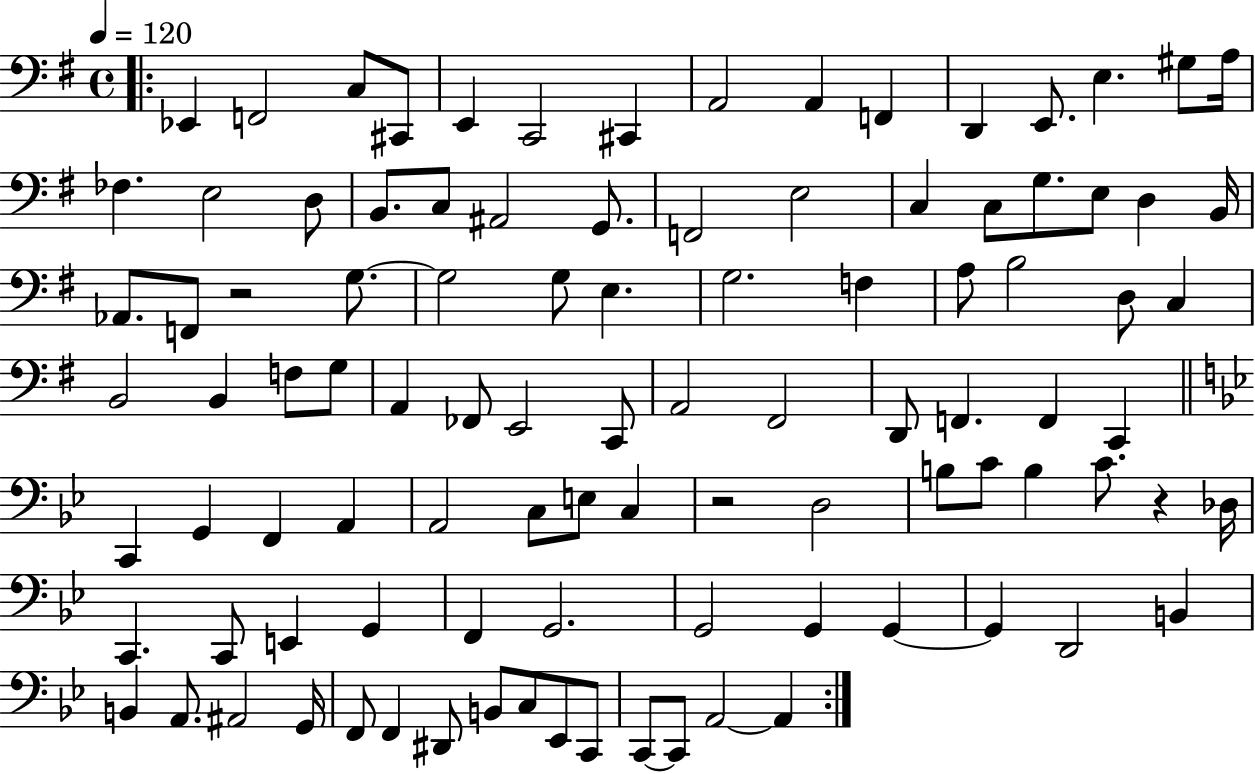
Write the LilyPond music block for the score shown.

{
  \clef bass
  \time 4/4
  \defaultTimeSignature
  \key g \major
  \tempo 4 = 120
  \repeat volta 2 { \bar ".|:" ees,4 f,2 c8 cis,8 | e,4 c,2 cis,4 | a,2 a,4 f,4 | d,4 e,8. e4. gis8 a16 | \break fes4. e2 d8 | b,8. c8 ais,2 g,8. | f,2 e2 | c4 c8 g8. e8 d4 b,16 | \break aes,8. f,8 r2 g8.~ | g2 g8 e4. | g2. f4 | a8 b2 d8 c4 | \break b,2 b,4 f8 g8 | a,4 fes,8 e,2 c,8 | a,2 fis,2 | d,8 f,4. f,4 c,4 | \break \bar "||" \break \key bes \major c,4 g,4 f,4 a,4 | a,2 c8 e8 c4 | r2 d2 | b8 c'8 b4 c'8. r4 des16 | \break c,4. c,8 e,4 g,4 | f,4 g,2. | g,2 g,4 g,4~ | g,4 d,2 b,4 | \break b,4 a,8. ais,2 g,16 | f,8 f,4 dis,8 b,8 c8 ees,8 c,8 | c,8~ c,8 a,2~ a,4 | }
}